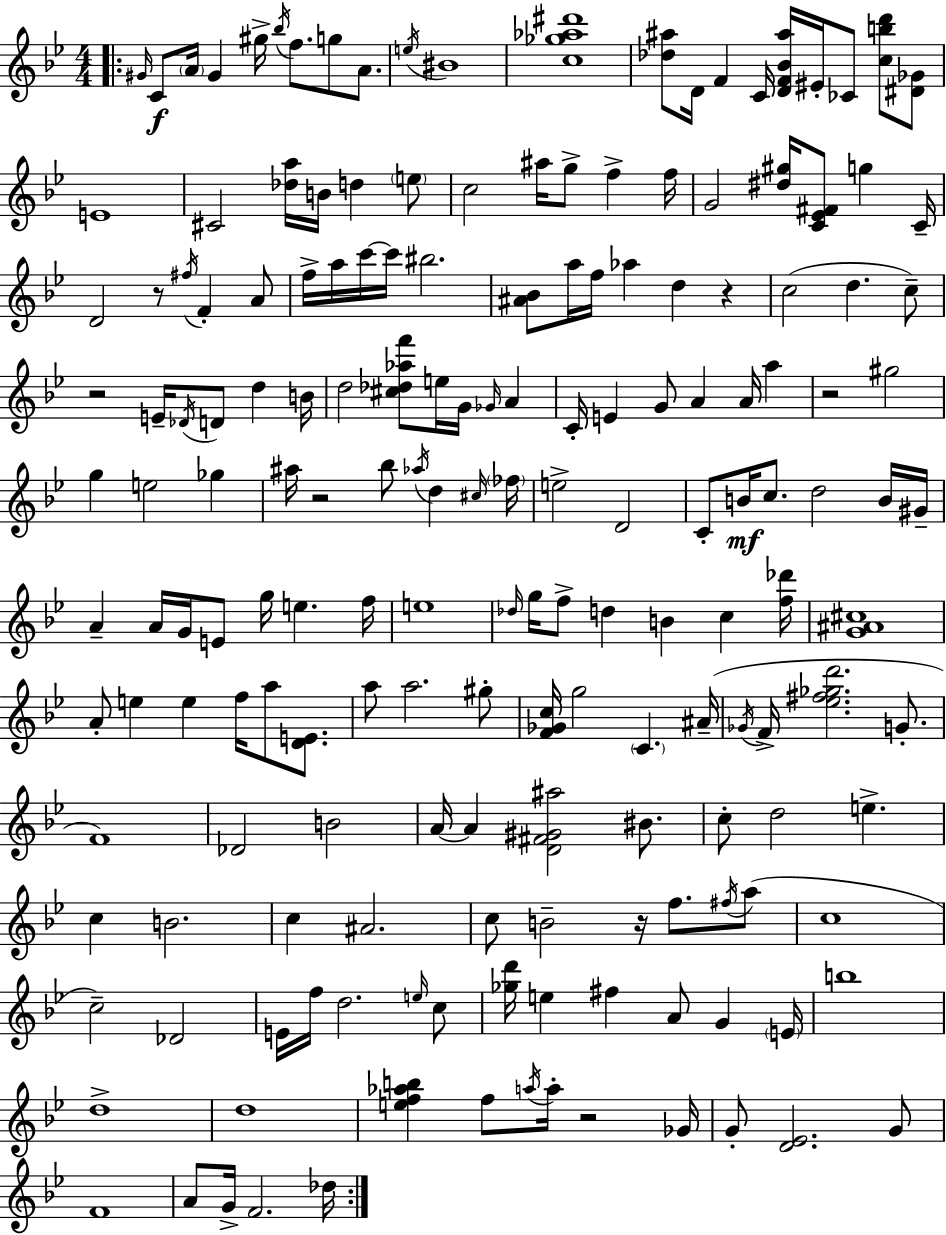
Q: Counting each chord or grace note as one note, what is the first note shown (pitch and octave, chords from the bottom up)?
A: G#4